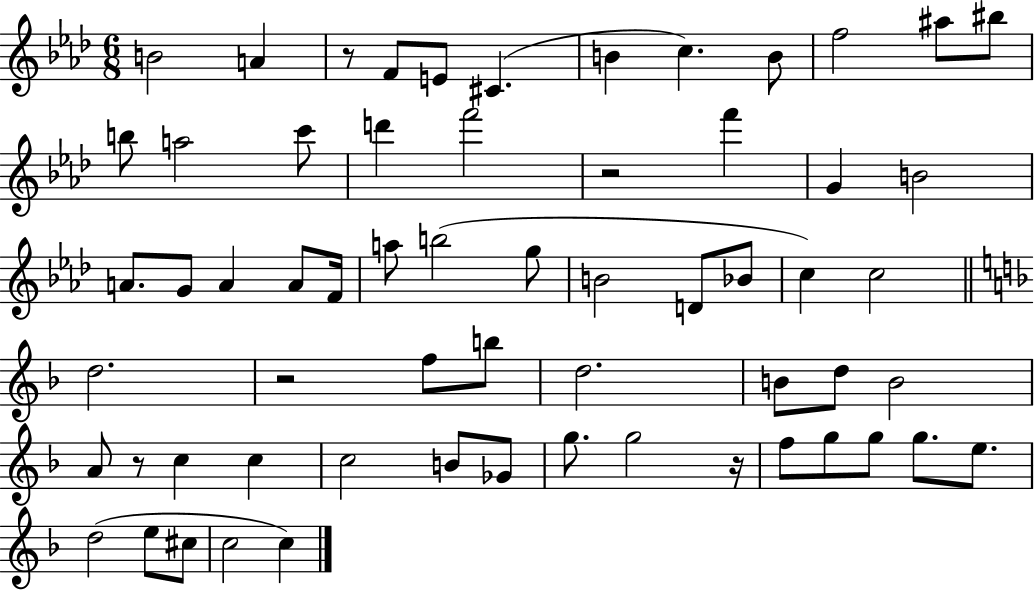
B4/h A4/q R/e F4/e E4/e C#4/q. B4/q C5/q. B4/e F5/h A#5/e B#5/e B5/e A5/h C6/e D6/q F6/h R/h F6/q G4/q B4/h A4/e. G4/e A4/q A4/e F4/s A5/e B5/h G5/e B4/h D4/e Bb4/e C5/q C5/h D5/h. R/h F5/e B5/e D5/h. B4/e D5/e B4/h A4/e R/e C5/q C5/q C5/h B4/e Gb4/e G5/e. G5/h R/s F5/e G5/e G5/e G5/e. E5/e. D5/h E5/e C#5/e C5/h C5/q